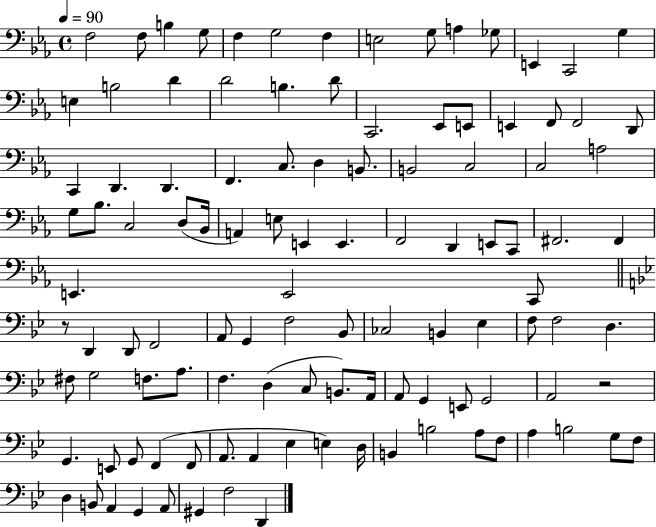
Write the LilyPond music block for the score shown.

{
  \clef bass
  \time 4/4
  \defaultTimeSignature
  \key ees \major
  \tempo 4 = 90
  f2 f8 b4 g8 | f4 g2 f4 | e2 g8 a4 ges8 | e,4 c,2 g4 | \break e4 b2 d'4 | d'2 b4. d'8 | c,2. ees,8 e,8 | e,4 f,8 f,2 d,8 | \break c,4 d,4. d,4. | f,4. c8. d4 b,8. | b,2 c2 | c2 a2 | \break g8 bes8. c2 d8( bes,16 | a,4) e8 e,4 e,4. | f,2 d,4 e,8 c,8 | fis,2. fis,4 | \break e,4. e,2 c,8 | \bar "||" \break \key g \minor r8 d,4 d,8 f,2 | a,8 g,4 f2 bes,8 | ces2 b,4 ees4 | f8 f2 d4. | \break fis8 g2 f8. a8. | f4. d4( c8 b,8.) a,16 | a,8 g,4 e,8 g,2 | a,2 r2 | \break g,4. e,8 g,8 f,4( f,8 | a,8. a,4 ees4 e4) d16 | b,4 b2 a8 f8 | a4 b2 g8 f8 | \break d4 b,8 a,4 g,4 a,8 | gis,4 f2 d,4 | \bar "|."
}